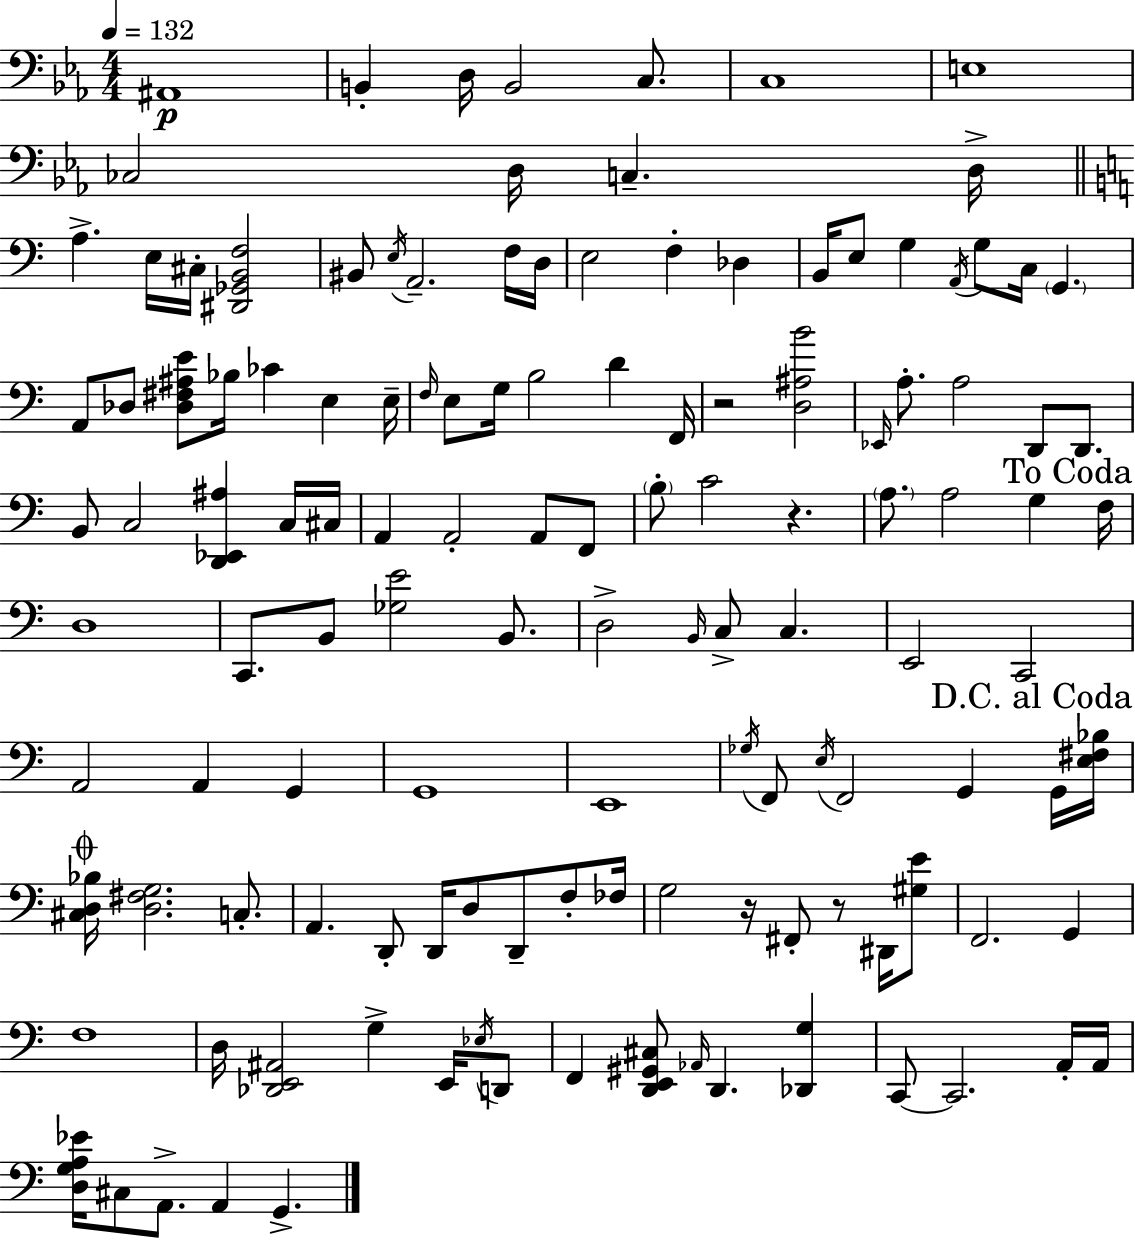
{
  \clef bass
  \numericTimeSignature
  \time 4/4
  \key ees \major
  \tempo 4 = 132
  ais,1\p | b,4-. d16 b,2 c8. | c1 | e1 | \break ces2 d16 c4.-- d16-> | \bar "||" \break \key c \major a4.-> e16 cis16-. <dis, ges, b, f>2 | bis,8 \acciaccatura { e16 } a,2.-- f16 d16 | e2 f4-. des4 | b,16 e8 g4 \acciaccatura { a,16 } g8 c16 \parenthesize g,4. | \break a,8 des8 <des fis ais e'>8 bes16 ces'4 e4 e16-- | \grace { f16 } e8 g16 b2 d'4 f,16 | r2 <d ais b'>2 | \grace { ees,16 } a8.-. a2 d,8 d,8. | \break b,8 c2 <d, ees, ais>4 c16 cis16 | a,4 a,2-. a,8 f,8 | \parenthesize b8-. c'2 r4. | \parenthesize a8. a2 g4 f16 | \break \once \override Score.RehearsalMark.break-visibility = #begin-of-line-invisible \once \override Score.RehearsalMark.self-alignment-X = #RIGHT \mark "To Coda" d1 | c,8. b,8 <ges e'>2 b,8. | d2-> \grace { b,16 } c8-> c4. | e,2 c,2 | \break a,2 a,4 g,4 | g,1 | e,1 | \acciaccatura { ges16 } f,8 \acciaccatura { e16 } f,2 g,4 g,16 <e fis bes>16 | \break \once \override Score.RehearsalMark.break-visibility = #begin-of-line-invisible \once \override Score.RehearsalMark.self-alignment-X = #RIGHT \mark "D.C. al Coda" <>^\markup { \musicglyph "scripts.coda" } <cis d bes>16 <d fis g>2. c8.-. | a,4. d,8-. d,16 d8 d,8-- f8-. fes16 | g2 r16 fis,8-. r8 dis,16 <gis e'>8 | f,2. g,4 | \break f1 | d16 <des, e, ais,>2 g4-> e,16 \acciaccatura { ees16 } d,8 | f,4 <d, e, gis, cis>8 \grace { aes,16 } d,4. <des, g>4 | c,8~ c,2. a,16-. a,16 | \break <d g a ees'>16 cis8 a,8.-> a,4 g,4.-> | \bar "|."
}